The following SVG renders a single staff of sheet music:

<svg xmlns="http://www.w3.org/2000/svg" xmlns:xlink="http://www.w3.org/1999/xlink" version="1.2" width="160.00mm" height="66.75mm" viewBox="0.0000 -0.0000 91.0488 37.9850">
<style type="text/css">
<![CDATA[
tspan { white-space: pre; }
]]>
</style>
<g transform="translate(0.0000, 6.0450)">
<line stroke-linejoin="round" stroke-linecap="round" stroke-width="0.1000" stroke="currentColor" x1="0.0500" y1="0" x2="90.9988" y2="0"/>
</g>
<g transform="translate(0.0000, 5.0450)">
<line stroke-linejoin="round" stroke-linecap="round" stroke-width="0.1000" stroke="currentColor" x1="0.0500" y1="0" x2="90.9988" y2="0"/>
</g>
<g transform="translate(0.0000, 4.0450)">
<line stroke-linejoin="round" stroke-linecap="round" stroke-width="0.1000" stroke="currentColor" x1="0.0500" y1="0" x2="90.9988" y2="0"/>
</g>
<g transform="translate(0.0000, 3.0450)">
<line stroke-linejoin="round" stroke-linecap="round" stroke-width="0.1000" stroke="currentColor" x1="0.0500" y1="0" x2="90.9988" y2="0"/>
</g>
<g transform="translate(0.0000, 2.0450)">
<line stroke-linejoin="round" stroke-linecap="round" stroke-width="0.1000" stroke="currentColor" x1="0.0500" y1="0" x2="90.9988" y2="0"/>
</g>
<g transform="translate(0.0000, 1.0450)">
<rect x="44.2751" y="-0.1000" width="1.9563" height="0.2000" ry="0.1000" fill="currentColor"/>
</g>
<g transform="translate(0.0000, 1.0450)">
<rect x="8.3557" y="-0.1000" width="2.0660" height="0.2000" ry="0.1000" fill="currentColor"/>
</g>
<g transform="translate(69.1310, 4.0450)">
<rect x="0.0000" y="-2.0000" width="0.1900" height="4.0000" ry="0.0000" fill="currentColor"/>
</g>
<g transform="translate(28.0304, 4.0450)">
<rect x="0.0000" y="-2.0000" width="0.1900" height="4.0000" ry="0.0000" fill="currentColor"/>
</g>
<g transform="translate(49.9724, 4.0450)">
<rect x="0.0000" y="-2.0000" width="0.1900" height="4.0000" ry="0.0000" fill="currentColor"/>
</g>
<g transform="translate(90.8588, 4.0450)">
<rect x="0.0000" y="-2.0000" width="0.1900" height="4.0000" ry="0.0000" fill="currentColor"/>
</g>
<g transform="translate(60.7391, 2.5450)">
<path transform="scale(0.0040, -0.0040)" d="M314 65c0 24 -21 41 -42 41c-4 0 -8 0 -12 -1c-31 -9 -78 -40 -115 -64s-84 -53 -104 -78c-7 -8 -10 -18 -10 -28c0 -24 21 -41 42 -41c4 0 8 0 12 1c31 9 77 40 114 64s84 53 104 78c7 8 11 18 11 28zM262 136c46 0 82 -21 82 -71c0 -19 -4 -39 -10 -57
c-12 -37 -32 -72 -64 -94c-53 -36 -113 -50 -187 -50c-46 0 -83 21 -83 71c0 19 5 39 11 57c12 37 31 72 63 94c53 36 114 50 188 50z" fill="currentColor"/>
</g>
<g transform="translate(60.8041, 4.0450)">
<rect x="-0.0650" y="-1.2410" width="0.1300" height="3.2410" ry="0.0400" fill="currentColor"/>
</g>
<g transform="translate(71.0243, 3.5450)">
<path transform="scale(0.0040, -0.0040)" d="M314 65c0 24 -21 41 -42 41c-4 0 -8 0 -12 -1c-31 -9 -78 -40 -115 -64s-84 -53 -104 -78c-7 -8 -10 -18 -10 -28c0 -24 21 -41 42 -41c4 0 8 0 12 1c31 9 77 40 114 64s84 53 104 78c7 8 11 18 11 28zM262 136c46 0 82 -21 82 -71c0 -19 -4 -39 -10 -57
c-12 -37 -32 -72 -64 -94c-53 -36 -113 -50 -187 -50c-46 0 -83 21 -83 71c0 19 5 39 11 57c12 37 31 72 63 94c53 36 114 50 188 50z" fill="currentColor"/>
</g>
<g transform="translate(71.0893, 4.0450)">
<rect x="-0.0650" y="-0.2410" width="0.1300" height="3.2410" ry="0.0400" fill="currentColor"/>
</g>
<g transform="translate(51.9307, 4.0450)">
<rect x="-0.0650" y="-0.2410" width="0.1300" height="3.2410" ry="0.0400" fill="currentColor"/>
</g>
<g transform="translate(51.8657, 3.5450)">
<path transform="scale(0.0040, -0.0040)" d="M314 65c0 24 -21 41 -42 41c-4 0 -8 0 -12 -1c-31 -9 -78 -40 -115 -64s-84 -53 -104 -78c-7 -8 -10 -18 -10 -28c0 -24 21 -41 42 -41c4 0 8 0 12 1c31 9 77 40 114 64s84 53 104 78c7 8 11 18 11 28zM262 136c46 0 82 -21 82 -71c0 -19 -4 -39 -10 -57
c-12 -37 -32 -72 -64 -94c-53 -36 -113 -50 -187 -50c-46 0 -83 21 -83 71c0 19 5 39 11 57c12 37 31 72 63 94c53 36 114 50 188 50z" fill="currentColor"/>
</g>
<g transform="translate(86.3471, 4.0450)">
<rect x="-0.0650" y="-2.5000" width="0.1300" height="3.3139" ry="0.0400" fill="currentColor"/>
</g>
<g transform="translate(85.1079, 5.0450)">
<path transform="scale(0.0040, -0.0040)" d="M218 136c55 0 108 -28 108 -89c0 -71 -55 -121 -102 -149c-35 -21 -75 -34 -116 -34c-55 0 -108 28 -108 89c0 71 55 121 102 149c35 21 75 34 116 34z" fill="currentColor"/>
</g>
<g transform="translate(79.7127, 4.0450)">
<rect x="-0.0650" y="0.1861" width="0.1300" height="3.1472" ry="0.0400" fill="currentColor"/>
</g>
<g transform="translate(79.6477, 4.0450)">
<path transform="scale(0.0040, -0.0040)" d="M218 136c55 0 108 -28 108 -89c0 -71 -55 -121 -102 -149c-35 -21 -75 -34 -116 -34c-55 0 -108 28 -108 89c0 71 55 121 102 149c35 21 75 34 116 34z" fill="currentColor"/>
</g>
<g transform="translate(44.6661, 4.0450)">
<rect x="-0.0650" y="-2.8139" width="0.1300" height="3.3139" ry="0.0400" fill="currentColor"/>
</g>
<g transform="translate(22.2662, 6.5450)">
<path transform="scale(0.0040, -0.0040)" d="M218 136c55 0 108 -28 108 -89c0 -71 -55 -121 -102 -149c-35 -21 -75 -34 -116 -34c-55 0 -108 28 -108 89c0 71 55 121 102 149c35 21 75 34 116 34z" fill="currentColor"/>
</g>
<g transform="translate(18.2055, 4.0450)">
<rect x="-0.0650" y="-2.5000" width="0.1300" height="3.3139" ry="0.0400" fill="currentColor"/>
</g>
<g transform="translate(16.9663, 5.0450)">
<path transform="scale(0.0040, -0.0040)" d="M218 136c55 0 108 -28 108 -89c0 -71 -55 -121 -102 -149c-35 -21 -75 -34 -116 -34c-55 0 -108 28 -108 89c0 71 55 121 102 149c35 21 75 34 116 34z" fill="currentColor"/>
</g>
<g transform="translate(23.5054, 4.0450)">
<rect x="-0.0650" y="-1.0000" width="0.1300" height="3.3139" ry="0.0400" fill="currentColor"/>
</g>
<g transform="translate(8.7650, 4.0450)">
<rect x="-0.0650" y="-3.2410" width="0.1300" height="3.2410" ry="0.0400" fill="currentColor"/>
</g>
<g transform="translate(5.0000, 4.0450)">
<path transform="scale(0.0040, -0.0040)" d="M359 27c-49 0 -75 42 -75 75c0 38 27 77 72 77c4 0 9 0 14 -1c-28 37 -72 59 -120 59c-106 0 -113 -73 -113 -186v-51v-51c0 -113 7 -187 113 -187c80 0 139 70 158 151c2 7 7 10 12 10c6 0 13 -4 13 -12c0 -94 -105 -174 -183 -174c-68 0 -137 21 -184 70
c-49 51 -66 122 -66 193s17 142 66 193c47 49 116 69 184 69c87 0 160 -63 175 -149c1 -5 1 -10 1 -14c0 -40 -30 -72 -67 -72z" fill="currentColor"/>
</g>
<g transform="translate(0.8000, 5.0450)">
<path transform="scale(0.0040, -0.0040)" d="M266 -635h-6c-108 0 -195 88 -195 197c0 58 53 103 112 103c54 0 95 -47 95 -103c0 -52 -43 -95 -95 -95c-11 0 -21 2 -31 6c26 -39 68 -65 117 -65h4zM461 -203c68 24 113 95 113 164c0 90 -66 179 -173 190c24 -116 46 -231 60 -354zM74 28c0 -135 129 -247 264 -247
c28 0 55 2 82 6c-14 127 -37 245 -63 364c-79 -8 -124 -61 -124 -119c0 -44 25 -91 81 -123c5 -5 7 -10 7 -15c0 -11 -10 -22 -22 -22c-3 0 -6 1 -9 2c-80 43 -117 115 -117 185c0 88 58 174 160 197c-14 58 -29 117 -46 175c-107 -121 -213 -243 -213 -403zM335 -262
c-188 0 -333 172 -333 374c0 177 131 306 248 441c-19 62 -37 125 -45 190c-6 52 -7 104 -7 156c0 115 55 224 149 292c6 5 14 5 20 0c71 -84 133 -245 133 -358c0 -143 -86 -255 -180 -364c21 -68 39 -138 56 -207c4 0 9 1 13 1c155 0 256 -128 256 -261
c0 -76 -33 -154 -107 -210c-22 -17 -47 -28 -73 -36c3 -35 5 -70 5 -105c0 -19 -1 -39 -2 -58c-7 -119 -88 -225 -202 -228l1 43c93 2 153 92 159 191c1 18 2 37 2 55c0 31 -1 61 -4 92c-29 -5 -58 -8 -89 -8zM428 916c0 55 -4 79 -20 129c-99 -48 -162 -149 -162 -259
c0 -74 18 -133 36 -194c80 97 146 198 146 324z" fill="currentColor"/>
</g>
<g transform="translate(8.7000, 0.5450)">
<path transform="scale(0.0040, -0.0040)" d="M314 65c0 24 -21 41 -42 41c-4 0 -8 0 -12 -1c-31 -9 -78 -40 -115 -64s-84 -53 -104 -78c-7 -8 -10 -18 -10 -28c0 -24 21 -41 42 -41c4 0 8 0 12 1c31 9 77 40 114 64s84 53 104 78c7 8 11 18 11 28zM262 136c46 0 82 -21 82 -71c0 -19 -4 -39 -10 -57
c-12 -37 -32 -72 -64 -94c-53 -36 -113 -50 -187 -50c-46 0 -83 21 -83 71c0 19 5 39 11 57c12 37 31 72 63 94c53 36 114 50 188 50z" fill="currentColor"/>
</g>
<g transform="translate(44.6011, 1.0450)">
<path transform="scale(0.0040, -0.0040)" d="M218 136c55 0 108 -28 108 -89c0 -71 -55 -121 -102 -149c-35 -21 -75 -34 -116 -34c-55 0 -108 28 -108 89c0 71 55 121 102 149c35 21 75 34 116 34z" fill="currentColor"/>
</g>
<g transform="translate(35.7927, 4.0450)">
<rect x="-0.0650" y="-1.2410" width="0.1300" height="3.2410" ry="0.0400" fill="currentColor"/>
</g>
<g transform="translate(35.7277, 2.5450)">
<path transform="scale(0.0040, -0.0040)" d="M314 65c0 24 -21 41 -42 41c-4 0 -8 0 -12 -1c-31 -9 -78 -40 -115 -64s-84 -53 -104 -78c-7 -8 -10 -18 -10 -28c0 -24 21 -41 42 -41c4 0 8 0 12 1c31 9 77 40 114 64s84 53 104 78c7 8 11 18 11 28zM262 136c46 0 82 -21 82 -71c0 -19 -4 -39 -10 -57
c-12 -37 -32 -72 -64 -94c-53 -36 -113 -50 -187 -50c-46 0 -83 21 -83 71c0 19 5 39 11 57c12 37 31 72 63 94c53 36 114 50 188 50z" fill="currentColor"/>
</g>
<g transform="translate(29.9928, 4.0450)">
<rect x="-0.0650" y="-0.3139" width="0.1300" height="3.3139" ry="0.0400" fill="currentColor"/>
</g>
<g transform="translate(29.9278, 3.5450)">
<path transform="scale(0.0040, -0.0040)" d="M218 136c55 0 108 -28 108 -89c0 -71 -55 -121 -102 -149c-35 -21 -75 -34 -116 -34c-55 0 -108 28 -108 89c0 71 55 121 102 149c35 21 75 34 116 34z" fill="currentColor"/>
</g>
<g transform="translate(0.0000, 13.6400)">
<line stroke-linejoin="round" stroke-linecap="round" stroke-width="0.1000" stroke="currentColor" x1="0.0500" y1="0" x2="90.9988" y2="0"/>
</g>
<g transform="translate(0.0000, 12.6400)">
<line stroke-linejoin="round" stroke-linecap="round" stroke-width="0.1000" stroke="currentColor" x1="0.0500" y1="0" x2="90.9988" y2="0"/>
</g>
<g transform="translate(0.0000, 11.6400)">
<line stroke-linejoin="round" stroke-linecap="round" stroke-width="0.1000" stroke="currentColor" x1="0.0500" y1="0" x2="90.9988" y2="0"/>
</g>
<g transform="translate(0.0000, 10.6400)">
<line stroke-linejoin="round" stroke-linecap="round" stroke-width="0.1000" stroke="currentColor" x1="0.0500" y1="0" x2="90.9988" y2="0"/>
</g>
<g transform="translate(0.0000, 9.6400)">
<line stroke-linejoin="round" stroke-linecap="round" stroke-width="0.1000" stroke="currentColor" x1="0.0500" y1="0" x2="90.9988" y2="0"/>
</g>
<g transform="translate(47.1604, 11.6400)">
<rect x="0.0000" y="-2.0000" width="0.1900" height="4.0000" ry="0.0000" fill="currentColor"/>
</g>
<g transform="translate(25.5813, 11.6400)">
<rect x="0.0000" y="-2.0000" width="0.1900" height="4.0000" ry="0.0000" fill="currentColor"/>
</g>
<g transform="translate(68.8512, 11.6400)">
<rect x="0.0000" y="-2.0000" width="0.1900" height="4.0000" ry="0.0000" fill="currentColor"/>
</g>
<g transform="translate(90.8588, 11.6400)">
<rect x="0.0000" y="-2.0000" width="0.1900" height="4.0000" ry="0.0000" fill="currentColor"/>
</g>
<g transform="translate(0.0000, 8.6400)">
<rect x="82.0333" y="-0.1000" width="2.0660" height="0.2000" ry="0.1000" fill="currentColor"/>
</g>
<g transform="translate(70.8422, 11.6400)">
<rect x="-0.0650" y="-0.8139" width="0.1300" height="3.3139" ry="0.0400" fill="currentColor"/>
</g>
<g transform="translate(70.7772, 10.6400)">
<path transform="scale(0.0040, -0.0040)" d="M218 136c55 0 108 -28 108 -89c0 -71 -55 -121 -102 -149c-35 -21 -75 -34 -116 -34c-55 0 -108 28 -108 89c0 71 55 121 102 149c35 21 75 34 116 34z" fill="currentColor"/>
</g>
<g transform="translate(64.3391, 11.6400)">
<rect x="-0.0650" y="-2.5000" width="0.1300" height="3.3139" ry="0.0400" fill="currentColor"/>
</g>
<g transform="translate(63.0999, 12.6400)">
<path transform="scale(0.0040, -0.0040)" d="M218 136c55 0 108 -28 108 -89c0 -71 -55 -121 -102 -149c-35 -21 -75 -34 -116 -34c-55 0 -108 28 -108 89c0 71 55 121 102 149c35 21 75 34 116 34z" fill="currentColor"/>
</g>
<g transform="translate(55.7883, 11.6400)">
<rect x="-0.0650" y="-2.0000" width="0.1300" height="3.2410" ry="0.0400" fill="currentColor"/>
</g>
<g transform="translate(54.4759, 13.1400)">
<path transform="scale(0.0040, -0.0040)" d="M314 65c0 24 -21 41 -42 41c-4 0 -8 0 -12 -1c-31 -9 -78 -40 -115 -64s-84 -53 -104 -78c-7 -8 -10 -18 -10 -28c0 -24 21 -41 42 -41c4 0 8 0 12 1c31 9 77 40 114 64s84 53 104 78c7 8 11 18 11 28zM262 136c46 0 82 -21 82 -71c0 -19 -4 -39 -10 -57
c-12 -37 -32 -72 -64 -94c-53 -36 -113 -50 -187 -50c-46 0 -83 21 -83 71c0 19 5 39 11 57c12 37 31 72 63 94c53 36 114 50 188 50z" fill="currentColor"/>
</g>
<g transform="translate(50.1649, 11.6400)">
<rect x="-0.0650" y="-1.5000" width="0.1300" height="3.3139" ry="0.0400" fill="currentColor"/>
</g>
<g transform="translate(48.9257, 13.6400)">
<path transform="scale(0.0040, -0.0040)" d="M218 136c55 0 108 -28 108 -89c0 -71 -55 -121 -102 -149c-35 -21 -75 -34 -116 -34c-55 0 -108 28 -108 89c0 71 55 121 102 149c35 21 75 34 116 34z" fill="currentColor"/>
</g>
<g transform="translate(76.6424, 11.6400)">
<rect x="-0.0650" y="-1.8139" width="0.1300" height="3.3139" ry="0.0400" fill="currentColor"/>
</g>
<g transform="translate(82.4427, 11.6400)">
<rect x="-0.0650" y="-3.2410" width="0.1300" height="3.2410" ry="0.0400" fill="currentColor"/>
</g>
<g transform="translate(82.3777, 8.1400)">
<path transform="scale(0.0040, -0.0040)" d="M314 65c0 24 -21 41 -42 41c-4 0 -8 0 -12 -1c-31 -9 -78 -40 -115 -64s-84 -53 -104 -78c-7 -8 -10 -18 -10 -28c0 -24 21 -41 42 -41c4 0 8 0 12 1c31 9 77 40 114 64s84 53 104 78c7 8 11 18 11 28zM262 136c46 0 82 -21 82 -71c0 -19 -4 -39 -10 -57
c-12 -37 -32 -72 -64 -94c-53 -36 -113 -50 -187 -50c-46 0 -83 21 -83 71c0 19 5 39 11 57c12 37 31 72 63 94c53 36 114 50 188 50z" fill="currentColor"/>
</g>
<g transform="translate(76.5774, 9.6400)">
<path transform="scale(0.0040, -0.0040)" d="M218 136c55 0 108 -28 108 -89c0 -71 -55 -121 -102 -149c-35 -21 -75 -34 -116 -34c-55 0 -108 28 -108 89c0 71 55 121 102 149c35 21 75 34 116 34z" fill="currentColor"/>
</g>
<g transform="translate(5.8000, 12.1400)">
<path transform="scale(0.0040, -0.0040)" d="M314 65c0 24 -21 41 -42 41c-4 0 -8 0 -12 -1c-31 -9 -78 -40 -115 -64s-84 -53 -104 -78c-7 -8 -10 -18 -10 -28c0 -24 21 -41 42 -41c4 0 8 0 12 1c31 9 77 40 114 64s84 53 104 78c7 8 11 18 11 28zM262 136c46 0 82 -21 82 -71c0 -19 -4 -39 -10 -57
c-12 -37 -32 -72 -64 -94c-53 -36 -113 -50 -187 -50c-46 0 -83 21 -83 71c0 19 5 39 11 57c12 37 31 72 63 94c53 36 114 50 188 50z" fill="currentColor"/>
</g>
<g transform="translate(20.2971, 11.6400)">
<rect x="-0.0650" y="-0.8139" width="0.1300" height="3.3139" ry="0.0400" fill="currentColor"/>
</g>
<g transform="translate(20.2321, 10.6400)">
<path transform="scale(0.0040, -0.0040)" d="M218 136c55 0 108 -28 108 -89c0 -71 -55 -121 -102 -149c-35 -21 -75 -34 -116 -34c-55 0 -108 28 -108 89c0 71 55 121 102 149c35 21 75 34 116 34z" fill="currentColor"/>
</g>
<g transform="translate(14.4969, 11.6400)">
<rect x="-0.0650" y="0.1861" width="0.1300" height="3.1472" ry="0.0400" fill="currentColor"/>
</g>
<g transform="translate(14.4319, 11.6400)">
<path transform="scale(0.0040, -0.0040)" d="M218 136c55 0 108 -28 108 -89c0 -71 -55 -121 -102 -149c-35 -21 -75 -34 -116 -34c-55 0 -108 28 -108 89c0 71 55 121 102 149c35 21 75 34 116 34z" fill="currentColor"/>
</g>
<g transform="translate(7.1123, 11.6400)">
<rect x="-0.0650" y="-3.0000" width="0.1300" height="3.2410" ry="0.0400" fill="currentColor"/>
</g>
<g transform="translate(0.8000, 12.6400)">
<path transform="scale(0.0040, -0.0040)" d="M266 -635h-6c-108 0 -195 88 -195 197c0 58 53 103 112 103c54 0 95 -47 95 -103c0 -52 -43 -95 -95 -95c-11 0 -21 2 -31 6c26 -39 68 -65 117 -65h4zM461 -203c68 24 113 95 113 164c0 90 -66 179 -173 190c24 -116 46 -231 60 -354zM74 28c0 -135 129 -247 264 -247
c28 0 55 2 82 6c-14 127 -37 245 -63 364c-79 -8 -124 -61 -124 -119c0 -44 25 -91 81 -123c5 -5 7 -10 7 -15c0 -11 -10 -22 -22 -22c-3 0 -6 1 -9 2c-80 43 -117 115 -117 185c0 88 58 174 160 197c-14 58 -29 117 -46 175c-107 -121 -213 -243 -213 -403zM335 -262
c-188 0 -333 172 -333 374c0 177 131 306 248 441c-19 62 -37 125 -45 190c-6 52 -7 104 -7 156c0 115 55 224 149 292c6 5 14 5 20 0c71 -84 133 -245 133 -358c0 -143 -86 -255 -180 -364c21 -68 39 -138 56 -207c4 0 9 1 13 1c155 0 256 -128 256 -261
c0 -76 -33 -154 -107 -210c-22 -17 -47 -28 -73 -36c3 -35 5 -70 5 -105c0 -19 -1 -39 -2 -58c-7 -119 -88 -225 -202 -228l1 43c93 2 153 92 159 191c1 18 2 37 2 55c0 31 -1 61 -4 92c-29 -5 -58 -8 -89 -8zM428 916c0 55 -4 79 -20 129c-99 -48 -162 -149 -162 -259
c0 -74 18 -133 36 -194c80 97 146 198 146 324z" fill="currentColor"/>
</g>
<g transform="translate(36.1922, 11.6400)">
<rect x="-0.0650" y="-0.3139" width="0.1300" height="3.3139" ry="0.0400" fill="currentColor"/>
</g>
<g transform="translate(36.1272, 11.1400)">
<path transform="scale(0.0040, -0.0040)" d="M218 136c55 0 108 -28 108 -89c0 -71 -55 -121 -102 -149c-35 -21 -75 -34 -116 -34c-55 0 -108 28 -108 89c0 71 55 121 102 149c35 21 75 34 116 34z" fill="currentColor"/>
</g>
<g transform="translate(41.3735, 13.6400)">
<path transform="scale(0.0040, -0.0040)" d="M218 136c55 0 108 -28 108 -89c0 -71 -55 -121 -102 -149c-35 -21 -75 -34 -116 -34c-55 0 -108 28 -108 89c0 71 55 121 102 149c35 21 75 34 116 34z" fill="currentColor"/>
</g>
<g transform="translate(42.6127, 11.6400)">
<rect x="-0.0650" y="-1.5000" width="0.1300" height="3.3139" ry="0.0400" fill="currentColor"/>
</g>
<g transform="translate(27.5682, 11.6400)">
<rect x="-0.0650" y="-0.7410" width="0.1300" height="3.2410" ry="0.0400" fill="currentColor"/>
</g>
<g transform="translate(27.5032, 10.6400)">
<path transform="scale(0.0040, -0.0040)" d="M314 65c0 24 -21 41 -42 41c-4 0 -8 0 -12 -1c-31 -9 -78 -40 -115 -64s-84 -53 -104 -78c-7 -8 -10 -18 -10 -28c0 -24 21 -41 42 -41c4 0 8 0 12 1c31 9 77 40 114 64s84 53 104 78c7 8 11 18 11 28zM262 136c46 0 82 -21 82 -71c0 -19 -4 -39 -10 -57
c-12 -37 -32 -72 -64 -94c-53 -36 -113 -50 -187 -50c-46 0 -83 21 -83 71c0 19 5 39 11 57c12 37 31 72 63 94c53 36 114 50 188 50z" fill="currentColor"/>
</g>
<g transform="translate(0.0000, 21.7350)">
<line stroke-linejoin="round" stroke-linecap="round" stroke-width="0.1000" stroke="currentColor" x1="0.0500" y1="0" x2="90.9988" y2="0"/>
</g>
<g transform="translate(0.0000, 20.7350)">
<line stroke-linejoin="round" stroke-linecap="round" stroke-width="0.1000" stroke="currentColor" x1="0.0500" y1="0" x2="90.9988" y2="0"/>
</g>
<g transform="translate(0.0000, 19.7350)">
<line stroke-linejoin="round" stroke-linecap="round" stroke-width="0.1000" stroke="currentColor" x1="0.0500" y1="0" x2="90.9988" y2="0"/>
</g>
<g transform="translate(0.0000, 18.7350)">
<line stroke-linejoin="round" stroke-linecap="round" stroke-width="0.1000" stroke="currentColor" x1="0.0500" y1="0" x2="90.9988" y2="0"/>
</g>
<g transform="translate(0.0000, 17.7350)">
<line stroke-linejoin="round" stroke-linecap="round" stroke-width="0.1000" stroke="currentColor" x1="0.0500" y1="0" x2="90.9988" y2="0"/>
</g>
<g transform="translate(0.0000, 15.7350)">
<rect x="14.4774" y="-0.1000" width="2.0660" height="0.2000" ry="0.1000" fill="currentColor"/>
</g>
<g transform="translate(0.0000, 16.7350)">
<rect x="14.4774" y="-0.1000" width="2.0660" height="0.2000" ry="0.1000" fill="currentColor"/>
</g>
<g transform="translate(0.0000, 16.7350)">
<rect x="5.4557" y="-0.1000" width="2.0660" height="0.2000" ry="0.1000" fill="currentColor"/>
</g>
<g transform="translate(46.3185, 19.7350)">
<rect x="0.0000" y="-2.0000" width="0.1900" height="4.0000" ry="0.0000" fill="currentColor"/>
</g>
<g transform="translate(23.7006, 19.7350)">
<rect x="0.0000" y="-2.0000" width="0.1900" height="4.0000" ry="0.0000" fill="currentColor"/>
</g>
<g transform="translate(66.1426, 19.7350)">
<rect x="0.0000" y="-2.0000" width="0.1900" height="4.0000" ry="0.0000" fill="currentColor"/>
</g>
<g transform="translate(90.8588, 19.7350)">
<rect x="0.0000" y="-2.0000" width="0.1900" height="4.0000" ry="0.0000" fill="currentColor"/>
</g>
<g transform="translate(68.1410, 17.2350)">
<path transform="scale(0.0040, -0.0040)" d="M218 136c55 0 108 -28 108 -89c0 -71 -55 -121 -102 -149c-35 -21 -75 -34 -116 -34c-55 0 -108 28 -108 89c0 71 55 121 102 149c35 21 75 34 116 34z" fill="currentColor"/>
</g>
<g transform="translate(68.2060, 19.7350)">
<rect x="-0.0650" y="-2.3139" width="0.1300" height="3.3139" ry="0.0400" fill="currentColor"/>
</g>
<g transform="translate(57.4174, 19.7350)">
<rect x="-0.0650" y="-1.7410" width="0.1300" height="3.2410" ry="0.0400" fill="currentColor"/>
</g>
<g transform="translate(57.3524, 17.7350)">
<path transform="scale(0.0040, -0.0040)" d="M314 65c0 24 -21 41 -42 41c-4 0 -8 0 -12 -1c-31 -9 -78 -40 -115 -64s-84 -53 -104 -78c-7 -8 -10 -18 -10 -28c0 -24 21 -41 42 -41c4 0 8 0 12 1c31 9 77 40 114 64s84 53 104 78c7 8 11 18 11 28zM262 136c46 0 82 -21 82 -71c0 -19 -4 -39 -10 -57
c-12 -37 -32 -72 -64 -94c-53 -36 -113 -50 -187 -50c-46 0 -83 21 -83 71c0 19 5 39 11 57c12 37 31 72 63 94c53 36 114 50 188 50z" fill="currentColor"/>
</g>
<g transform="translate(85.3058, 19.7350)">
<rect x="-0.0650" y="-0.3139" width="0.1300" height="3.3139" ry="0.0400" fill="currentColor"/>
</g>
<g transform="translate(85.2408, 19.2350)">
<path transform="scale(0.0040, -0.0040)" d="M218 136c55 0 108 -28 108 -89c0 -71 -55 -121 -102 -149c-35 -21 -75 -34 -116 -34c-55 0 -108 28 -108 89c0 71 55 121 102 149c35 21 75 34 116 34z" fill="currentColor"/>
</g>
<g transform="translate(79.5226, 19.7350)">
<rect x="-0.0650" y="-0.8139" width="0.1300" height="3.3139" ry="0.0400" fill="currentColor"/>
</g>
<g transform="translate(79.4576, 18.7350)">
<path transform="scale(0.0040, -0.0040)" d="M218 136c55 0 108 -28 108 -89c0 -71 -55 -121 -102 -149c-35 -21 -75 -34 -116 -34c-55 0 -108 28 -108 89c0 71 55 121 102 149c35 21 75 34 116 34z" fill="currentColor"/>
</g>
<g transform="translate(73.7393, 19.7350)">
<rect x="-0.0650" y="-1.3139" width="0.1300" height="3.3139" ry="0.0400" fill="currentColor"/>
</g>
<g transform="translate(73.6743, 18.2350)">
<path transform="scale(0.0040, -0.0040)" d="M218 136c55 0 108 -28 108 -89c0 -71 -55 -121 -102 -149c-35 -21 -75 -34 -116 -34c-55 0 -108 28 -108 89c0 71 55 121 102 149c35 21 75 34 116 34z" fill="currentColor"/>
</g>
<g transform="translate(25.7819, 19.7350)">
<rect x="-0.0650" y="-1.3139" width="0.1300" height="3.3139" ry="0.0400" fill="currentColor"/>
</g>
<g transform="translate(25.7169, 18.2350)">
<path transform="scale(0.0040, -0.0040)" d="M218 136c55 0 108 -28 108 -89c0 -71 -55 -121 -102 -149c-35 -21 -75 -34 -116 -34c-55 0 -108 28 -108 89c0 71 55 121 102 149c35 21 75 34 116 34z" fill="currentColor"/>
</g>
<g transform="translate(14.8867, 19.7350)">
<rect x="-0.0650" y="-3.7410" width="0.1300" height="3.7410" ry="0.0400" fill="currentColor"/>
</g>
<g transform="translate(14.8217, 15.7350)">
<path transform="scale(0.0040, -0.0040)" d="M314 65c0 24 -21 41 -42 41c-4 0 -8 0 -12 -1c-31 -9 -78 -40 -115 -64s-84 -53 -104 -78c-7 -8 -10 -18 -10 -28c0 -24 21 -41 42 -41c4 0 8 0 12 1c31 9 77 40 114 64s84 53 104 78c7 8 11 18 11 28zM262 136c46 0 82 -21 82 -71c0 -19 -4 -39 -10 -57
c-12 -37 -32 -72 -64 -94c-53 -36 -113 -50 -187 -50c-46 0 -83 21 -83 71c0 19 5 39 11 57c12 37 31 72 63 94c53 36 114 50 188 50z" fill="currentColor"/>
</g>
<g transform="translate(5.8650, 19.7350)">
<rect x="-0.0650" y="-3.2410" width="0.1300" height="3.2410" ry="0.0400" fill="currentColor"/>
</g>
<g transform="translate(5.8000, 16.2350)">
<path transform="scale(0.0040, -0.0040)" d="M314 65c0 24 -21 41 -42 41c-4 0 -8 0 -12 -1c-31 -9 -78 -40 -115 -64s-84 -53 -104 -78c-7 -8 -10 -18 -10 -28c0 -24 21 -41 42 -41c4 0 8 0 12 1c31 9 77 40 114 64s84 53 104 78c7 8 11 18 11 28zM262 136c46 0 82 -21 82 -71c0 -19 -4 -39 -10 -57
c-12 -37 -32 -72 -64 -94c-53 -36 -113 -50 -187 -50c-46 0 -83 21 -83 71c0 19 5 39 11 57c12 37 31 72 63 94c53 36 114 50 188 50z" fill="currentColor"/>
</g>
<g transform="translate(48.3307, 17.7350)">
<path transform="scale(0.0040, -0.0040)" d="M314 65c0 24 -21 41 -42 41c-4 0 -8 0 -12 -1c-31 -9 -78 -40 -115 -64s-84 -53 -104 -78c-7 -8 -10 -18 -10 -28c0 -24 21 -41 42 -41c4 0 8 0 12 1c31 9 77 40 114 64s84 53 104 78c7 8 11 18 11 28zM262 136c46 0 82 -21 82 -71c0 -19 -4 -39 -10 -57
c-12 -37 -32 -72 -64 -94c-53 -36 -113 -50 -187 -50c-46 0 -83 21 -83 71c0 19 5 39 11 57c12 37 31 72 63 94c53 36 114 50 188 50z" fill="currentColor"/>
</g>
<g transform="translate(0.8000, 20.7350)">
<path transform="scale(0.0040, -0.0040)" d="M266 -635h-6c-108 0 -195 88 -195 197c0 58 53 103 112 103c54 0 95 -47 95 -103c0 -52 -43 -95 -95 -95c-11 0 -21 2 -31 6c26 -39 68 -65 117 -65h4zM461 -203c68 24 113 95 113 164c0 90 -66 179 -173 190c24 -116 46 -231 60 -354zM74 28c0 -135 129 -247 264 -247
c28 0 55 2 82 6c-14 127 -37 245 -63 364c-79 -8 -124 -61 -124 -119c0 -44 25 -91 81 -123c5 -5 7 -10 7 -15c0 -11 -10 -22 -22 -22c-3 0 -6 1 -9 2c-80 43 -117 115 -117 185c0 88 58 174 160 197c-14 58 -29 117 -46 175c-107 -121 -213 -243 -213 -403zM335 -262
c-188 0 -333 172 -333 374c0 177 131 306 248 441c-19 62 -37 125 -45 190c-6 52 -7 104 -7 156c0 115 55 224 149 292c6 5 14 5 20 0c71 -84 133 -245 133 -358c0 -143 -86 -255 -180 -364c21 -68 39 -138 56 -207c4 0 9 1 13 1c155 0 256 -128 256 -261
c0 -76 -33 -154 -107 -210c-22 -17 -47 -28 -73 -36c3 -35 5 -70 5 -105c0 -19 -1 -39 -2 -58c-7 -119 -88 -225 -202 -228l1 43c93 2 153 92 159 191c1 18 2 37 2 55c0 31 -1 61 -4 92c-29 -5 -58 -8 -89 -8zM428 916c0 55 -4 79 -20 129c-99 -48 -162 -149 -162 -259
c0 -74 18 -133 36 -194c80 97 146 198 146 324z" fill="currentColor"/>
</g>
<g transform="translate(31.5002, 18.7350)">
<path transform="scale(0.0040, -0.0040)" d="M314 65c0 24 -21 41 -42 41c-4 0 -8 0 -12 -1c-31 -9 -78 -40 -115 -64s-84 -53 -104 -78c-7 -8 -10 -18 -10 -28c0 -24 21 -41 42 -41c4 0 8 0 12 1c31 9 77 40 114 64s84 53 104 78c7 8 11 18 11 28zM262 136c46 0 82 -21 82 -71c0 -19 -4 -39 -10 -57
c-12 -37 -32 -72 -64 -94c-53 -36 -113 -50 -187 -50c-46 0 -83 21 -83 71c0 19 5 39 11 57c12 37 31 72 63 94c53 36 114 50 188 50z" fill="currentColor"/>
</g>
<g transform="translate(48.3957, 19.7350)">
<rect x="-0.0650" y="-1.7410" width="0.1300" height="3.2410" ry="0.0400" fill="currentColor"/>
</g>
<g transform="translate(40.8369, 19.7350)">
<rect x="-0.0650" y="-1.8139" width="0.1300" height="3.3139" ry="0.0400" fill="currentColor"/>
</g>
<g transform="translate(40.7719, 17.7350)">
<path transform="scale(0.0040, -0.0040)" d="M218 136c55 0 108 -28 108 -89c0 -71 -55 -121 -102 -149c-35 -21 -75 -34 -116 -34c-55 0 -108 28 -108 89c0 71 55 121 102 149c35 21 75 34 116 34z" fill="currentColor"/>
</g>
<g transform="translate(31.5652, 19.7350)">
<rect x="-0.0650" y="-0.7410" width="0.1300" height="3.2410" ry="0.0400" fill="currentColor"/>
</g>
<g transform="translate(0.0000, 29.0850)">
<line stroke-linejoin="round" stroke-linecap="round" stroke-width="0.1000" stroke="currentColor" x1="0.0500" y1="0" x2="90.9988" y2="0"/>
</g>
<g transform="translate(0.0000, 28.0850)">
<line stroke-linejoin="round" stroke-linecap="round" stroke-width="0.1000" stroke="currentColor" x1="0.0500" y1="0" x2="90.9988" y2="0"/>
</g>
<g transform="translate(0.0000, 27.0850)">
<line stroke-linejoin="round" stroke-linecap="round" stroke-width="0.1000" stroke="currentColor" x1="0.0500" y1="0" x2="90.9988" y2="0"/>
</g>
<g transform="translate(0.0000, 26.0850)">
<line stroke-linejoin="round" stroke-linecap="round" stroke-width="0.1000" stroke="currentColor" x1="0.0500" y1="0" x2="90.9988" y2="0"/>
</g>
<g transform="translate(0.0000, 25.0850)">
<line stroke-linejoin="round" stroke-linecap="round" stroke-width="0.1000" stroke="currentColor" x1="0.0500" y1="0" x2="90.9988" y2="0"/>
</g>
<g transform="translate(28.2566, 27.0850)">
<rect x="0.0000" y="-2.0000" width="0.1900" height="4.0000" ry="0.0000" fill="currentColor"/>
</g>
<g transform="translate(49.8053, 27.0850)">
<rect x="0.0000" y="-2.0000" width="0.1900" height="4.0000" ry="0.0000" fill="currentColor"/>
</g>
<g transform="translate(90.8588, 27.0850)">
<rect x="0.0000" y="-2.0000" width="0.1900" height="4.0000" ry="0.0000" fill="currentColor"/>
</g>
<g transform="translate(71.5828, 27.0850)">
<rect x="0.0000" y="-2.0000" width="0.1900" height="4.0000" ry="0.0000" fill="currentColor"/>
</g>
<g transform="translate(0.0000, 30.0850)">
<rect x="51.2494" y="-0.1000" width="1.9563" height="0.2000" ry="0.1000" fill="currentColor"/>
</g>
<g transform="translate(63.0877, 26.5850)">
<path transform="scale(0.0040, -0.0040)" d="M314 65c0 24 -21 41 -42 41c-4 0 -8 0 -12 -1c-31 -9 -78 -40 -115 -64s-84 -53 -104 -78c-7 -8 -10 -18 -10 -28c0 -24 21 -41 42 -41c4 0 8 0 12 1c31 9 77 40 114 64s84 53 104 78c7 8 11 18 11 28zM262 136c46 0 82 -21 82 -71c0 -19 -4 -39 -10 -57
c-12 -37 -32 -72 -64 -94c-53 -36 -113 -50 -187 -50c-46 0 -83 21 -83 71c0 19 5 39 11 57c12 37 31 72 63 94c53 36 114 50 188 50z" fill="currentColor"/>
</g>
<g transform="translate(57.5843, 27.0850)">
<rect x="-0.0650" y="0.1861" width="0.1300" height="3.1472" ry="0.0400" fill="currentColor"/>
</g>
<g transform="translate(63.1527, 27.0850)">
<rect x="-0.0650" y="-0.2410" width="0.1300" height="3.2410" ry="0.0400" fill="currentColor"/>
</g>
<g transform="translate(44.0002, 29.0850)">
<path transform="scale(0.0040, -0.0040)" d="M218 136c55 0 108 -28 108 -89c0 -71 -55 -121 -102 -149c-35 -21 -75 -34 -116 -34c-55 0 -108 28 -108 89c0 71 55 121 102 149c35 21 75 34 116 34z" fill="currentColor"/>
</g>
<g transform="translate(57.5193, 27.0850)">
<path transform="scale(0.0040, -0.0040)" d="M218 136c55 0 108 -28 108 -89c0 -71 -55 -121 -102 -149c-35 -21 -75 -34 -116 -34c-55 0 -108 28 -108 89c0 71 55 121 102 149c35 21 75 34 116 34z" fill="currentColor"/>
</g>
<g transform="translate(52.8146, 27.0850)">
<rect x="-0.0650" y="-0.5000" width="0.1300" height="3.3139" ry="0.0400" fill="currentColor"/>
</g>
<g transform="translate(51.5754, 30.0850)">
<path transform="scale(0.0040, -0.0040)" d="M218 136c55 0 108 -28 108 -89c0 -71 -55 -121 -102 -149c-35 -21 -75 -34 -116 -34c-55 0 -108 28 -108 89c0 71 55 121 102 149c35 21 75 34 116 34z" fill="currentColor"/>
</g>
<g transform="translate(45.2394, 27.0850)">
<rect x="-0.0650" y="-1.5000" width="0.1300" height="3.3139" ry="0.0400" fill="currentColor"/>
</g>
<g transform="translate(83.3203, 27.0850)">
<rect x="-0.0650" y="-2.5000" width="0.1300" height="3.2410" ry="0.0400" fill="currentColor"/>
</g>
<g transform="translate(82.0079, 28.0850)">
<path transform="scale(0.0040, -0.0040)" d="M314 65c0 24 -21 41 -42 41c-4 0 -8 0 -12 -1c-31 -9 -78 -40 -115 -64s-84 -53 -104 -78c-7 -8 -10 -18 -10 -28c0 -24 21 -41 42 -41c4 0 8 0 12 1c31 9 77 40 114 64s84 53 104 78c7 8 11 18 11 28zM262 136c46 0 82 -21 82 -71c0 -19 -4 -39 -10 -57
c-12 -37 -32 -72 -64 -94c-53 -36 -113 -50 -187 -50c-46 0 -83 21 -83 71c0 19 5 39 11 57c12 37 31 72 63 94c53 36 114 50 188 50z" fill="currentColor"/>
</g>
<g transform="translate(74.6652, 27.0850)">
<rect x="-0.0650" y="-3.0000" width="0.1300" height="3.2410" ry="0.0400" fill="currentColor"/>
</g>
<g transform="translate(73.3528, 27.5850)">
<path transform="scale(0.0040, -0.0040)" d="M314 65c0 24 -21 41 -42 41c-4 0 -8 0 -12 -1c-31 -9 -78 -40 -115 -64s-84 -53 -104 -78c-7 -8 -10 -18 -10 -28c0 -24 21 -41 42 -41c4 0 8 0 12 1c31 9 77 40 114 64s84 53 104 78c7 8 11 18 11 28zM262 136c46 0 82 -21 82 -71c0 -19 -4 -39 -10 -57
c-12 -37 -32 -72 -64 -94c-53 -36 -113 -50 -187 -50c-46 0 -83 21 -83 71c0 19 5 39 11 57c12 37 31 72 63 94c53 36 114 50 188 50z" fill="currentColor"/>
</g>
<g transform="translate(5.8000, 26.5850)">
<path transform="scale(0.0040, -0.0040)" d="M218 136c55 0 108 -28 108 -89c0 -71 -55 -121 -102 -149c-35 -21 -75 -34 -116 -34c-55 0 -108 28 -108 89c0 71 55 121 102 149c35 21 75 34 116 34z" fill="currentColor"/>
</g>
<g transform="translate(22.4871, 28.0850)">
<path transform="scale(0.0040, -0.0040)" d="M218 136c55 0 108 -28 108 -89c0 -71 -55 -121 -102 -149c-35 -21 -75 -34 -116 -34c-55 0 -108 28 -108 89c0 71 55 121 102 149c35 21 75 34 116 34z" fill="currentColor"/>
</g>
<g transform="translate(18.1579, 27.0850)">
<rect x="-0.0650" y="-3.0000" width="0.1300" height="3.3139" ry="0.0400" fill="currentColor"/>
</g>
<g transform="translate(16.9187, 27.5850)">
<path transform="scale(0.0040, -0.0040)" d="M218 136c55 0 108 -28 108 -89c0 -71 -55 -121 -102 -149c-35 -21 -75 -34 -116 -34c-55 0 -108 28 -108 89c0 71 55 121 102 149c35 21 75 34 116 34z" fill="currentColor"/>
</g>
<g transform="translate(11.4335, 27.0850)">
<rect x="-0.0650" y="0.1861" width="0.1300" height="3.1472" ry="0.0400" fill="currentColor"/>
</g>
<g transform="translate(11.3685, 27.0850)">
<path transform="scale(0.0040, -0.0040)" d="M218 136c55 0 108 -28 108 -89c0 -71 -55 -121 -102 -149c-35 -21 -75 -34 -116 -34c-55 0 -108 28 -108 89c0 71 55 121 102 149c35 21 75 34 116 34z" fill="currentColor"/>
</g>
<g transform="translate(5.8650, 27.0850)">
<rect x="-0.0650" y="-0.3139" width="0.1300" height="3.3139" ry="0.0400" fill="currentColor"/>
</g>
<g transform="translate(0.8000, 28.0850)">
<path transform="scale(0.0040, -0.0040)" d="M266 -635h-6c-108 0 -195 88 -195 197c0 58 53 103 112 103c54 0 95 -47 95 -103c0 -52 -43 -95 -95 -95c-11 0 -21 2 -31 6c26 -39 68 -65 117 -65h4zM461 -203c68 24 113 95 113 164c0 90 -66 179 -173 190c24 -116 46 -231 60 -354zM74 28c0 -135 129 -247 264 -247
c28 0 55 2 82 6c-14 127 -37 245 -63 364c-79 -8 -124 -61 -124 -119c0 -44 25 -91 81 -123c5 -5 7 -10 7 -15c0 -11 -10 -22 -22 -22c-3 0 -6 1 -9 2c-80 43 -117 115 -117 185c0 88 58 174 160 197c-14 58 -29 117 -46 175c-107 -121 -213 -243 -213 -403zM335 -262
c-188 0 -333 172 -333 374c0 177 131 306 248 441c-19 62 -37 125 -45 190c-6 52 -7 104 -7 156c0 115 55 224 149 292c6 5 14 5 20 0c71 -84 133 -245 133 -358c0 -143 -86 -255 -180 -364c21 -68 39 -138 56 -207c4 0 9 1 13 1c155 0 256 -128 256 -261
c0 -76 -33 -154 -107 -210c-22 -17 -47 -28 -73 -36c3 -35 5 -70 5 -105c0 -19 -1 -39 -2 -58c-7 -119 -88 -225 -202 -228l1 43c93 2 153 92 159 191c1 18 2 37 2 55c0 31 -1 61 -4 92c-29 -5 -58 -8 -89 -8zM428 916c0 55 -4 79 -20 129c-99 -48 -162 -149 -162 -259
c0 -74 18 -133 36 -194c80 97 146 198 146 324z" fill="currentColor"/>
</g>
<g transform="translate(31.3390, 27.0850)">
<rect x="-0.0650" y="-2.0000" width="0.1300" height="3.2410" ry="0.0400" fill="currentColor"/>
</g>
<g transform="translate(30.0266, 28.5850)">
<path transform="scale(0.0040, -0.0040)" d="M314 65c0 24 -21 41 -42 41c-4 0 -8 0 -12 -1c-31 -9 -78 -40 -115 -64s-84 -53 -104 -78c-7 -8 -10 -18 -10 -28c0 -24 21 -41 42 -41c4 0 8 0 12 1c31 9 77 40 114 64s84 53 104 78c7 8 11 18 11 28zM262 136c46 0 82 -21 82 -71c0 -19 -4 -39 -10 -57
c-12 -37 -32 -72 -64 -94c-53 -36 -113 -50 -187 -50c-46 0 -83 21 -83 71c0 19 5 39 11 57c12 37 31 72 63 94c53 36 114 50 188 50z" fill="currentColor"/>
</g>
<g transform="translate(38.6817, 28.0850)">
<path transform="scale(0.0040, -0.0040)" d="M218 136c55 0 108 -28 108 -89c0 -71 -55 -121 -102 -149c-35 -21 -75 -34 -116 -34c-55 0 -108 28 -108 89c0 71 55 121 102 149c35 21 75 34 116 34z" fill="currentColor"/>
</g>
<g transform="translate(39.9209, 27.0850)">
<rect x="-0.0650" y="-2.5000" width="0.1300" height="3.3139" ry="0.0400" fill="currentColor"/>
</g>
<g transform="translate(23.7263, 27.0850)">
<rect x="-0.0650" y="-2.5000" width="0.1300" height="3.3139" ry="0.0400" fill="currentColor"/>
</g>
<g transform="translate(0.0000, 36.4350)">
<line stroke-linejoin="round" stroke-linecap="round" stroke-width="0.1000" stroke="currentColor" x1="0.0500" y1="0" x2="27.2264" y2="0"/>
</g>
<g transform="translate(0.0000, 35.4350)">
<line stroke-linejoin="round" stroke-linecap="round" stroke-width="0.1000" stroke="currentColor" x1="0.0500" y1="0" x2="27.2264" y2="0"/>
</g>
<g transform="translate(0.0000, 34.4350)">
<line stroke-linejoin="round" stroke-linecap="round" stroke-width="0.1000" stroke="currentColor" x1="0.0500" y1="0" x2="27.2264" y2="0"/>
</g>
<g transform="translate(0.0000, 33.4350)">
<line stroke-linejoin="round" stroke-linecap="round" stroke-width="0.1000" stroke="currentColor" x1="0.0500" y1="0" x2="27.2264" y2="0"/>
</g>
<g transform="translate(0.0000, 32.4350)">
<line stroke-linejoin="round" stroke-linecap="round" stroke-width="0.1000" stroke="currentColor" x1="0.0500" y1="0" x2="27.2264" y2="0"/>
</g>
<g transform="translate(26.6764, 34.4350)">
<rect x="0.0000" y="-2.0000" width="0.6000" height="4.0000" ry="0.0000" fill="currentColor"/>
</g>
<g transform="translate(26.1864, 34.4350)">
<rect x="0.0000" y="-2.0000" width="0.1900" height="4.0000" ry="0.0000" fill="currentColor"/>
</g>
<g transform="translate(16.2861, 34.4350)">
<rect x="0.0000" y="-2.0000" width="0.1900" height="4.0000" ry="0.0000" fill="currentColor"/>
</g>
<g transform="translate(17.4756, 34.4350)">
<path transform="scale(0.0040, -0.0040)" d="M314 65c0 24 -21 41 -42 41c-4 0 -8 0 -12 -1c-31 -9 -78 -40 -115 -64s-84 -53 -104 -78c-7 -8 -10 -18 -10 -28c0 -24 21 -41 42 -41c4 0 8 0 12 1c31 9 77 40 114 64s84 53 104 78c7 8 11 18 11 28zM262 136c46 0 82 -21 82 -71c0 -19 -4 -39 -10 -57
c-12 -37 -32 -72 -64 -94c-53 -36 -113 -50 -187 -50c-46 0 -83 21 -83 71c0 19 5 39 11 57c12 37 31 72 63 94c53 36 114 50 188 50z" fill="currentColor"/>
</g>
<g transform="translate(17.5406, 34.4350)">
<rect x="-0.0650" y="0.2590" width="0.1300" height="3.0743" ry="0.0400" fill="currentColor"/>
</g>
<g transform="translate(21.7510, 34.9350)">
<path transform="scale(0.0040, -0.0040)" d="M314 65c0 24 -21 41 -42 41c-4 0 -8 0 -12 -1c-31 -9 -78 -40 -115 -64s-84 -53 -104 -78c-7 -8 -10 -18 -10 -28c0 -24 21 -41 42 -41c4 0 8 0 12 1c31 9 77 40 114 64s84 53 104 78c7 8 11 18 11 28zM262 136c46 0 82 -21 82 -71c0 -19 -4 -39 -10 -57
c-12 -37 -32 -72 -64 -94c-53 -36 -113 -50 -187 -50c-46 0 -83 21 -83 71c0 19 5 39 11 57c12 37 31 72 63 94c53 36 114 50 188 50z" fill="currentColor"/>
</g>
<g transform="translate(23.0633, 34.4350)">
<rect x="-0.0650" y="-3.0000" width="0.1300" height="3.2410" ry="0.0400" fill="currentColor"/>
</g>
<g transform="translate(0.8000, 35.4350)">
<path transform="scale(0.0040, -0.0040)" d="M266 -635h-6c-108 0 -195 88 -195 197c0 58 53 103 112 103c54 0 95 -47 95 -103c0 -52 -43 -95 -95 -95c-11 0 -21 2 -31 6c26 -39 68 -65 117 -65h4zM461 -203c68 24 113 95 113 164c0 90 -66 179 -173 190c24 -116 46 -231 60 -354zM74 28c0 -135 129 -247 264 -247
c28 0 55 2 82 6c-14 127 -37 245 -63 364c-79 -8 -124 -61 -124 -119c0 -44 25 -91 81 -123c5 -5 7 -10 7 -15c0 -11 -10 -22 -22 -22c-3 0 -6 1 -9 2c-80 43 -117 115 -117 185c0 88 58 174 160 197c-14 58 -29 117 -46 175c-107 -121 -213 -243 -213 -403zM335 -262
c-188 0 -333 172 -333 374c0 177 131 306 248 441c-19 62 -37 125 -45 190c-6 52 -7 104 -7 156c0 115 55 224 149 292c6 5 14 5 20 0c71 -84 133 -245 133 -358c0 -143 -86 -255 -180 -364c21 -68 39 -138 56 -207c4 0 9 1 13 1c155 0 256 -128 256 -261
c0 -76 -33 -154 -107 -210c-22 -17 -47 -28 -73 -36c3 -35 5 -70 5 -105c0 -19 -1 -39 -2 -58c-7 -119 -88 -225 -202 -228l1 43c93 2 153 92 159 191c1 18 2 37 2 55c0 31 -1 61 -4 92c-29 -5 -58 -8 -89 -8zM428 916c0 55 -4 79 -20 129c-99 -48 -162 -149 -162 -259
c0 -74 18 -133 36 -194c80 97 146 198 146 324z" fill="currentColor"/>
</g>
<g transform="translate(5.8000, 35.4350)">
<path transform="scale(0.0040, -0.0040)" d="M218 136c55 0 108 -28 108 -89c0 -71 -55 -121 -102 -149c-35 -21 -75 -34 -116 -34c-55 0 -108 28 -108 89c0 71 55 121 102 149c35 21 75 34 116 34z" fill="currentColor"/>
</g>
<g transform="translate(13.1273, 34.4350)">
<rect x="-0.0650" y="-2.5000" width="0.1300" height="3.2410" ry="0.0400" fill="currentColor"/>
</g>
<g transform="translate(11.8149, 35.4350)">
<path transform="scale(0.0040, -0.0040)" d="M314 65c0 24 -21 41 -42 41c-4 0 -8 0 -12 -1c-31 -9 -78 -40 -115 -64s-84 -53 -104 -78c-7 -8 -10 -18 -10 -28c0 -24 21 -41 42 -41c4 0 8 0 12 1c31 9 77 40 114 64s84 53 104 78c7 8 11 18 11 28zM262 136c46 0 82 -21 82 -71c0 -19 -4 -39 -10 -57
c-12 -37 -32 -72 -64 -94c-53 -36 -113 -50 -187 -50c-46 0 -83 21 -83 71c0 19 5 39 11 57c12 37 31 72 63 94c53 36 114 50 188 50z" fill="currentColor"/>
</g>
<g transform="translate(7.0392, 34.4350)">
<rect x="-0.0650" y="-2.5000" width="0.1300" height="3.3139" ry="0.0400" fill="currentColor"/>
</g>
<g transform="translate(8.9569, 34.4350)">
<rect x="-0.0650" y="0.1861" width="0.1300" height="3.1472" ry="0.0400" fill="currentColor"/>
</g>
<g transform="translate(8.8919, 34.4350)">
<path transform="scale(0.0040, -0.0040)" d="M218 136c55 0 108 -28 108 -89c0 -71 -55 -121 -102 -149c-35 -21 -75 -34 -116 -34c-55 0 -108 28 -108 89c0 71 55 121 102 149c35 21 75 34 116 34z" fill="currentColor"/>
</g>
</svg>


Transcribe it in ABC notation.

X:1
T:
M:C
L:1/8
K:C
b4 G2 D2 | c2 e4 a2 | c4 e4 | c4 B2 G2 |
A4 B2 d2 | d4 c2 E2 | E2 F4 G2 | d2 f2 b4 |
b4 c'4 | e2 d4 f2 | f4 f4 | g2 e2 d2 c2 |
c2 B2 A2 G2 | F4 G2 E2 | C2 B2 c4 | A4 G4 |
G2 B2 G4 | B4 A4 |]